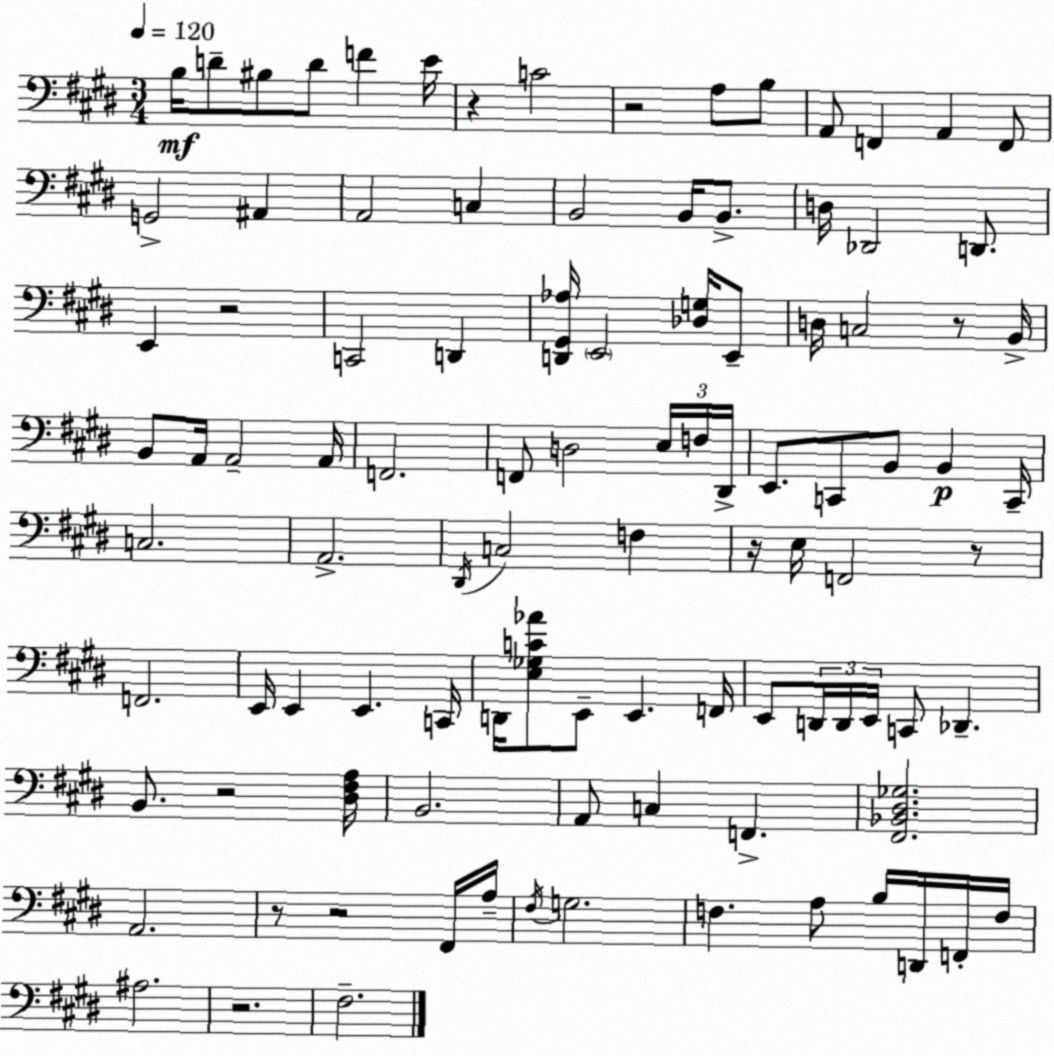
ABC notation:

X:1
T:
M:3/4
L:1/8
Q:1/4=120
K:E clef=bass
!mf!B,/2 !tenuto!=D ^B, =D =F2 E/2 | z2 =C4 | z4 A, B, | A,, =F,,2 A,,2 =F,, |
!accent!=G,,4 ^A,,2 | A,,4 =C,2 | B,,4 B,,/2 !accent!B,,3/2 | =D,/2 _D,,4 =D,,3/2 |
E,,2 z4 | =C,,4 =D,,2 | [=D,,G,,_A,]/2 E,,4 [_D,=G,]/2 !tenuto!E,, | =D,/2 =C,4 z !accent!B,,/2 |
B,, A,,/2 !tenuto!A,,4 A,,/2 | =F,,6 | =F,, =D,4 (3E,/2 =F,/2 !accent!^D,,/2 | E,,3/2 =C,, B,, !p!B,,2 !tenuto!=C,,/2 |
=C,6 | !accent!A,,6 | {/D,,/2} =C,4 =F,2 | z/2 E,/2 =F,,4 z |
=F,,6 | E,,/2 E,,2 E,,3 =C,,/2 | =D,,/2 [E,_G,=C_A] !tenuto!E,, E,,3 =F,,/2 | E,, (3=D,,/2 =D,,/2 E,,/2 =C,, !tenuto!_D,,3 |
B,,3/2 z4 [D,F,A,]/2 | B,,6 | A,, =C,2 !accent!=F,,3 | [F,,_B,,D,_G,]6 |
A,,6 | z z4 F,,/2 !tenuto!A,/2 | {/F,/2} =G,6 | =F,3 A, B,/2 =D,,/2 .=F,,/2 =F,/2 |
^A,6 | z6 | !tenuto!F,6 |]